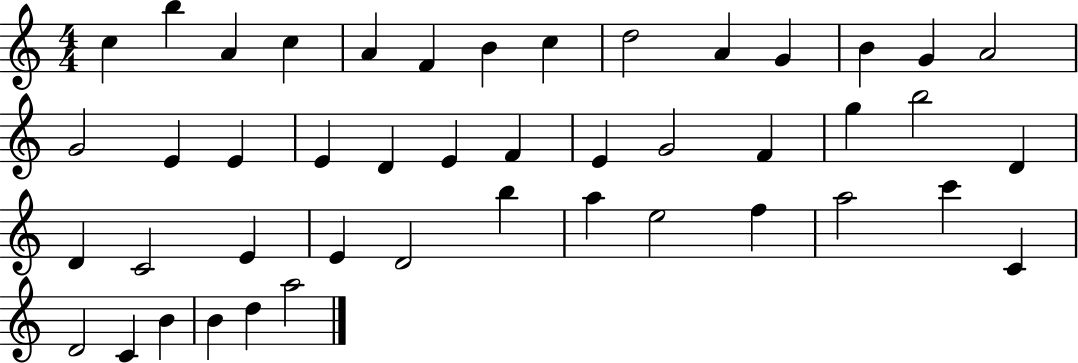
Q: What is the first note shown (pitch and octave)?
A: C5